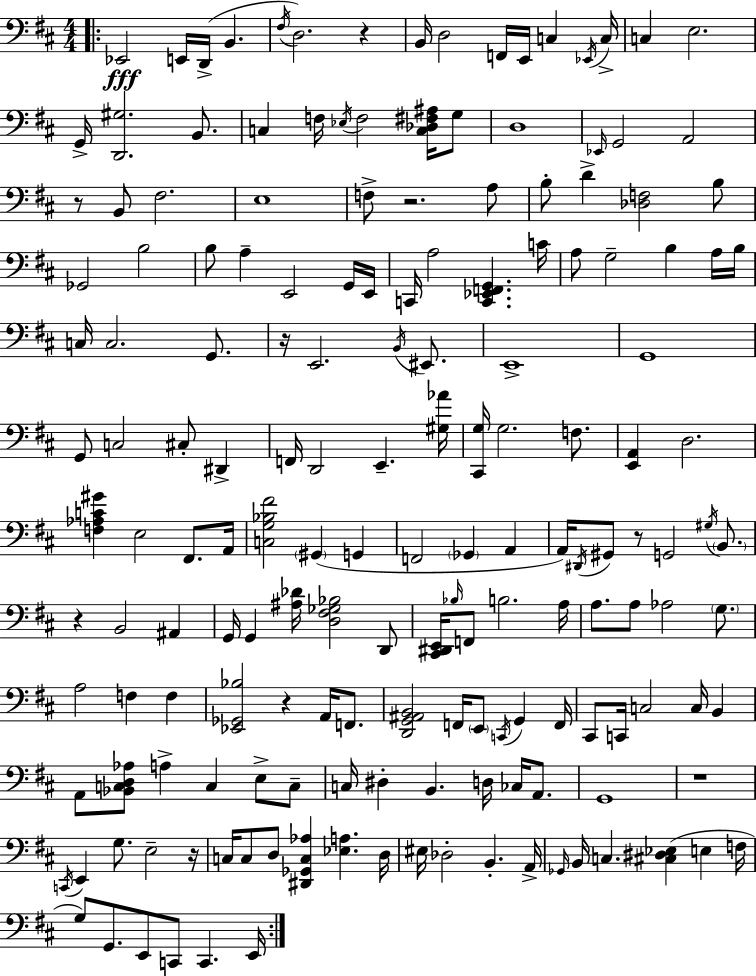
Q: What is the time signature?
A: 4/4